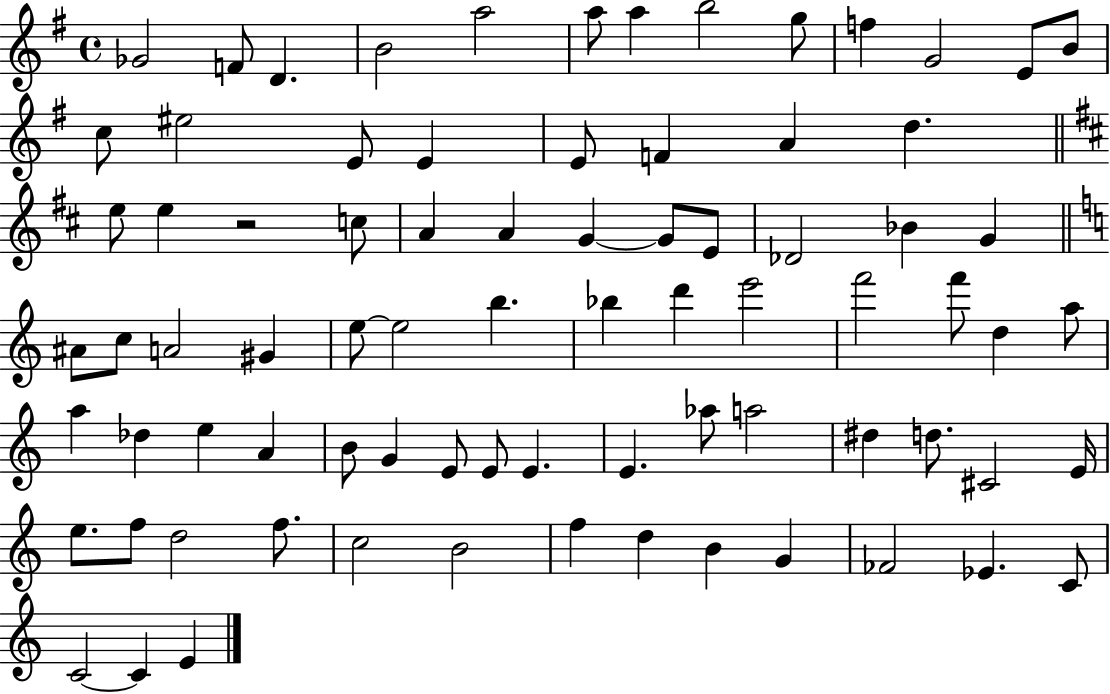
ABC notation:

X:1
T:
M:C
L:1/8
K:G
_G4 =F D3 | B4 a4 | a a2 b4 g | =f2 G4 E B |
c ^e4 =E =E2 | E =F2 A2 d3 ||
K:Bm
e e2 z4 =c | A2 A2 G2- G E | _D4 _B2 G2 ||
K:C
^A c =A4 ^G2 | e- e4 b3 | _b2 d'2 e'4 | f'4 f' d2 a |
a2 _d2 e2 A2 | B G2 E E E3 | E3 _a =a4 | ^d2 =d3/2 ^C4 E/2 |
e3/2 f d4 f3/2 | c4 B4 | f2 d2 B2 G2 | _F4 _E3 C |
C4- C2 E2 |]